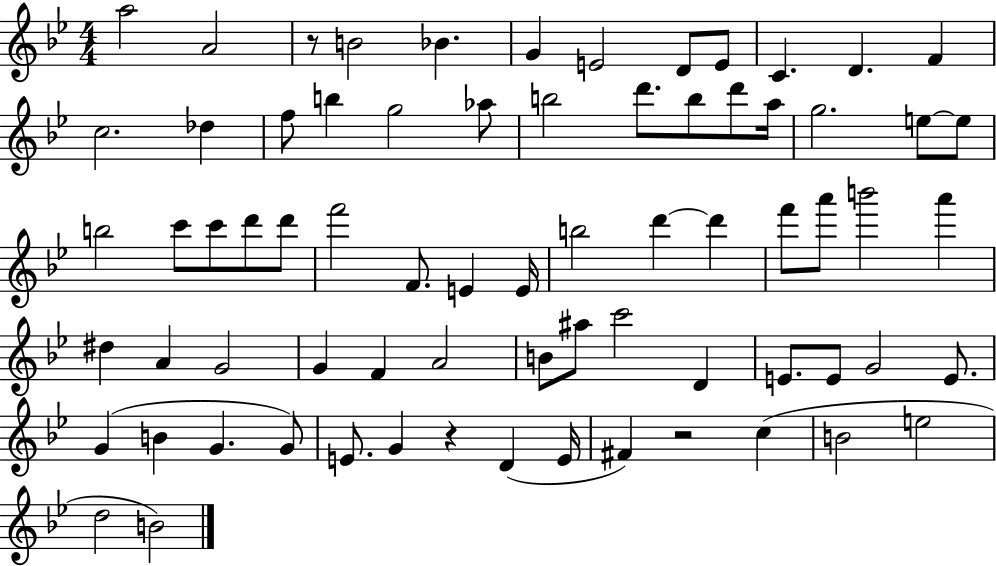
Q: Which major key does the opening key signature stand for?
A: Bb major